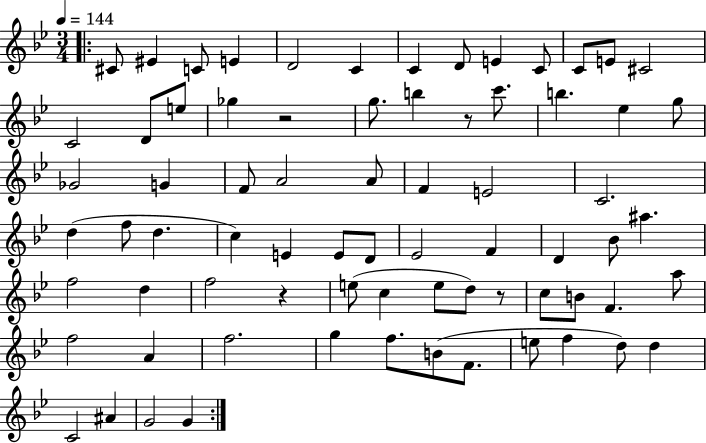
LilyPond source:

{
  \clef treble
  \numericTimeSignature
  \time 3/4
  \key bes \major
  \tempo 4 = 144
  \repeat volta 2 { \bar ".|:" cis'8 eis'4 c'8 e'4 | d'2 c'4 | c'4 d'8 e'4 c'8 | c'8 e'8 cis'2 | \break c'2 d'8 e''8 | ges''4 r2 | g''8. b''4 r8 c'''8. | b''4. ees''4 g''8 | \break ges'2 g'4 | f'8 a'2 a'8 | f'4 e'2 | c'2. | \break d''4( f''8 d''4. | c''4) e'4 e'8 d'8 | ees'2 f'4 | d'4 bes'8 ais''4. | \break f''2 d''4 | f''2 r4 | e''8( c''4 e''8 d''8) r8 | c''8 b'8 f'4. a''8 | \break f''2 a'4 | f''2. | g''4 f''8. b'8( f'8. | e''8 f''4 d''8) d''4 | \break c'2 ais'4 | g'2 g'4 | }
}